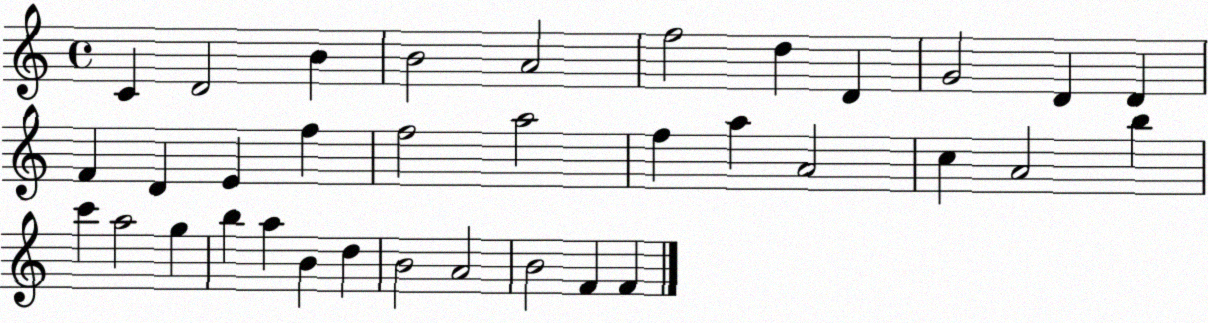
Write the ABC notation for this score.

X:1
T:
M:C
L:1/8
K:C
C2 D4 B2 | B4 A4 | f4 d2 D2 | G4 D2 D2 |
F2 D2 E2 f2 | f4 a4 | f2 a2 A4 | c2 A4 b2 |
c'2 a4 g2 | b2 a2 B2 d2 | B4 A4 | B4 F2 F2 |]